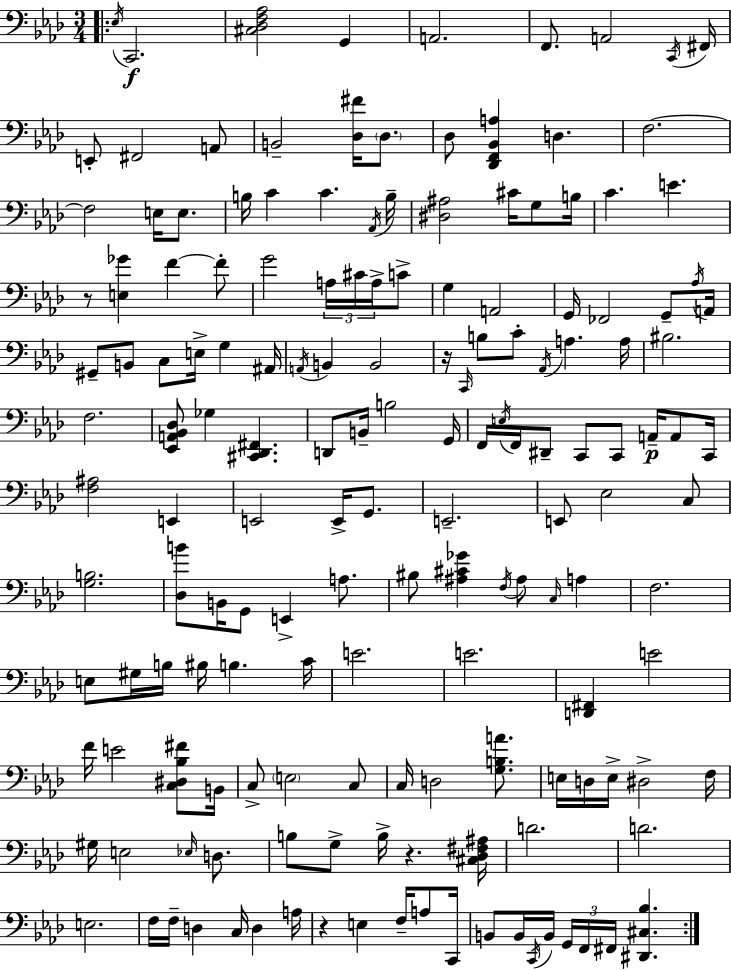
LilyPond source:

{
  \clef bass
  \numericTimeSignature
  \time 3/4
  \key f \minor
  \repeat volta 2 { \bar ".|:" \acciaccatura { ees16 }\f c,2. | <cis des f aes>2 g,4 | a,2. | f,8. a,2 \acciaccatura { c,16 } fis,16 | \break e,8-. fis,2 a,8 | b,2-- <des fis'>16 \parenthesize des8. | des8 <des, f, bes, a>4 d4. | f2.~ | \break f2 e16 e8. | b16 c'4 c'4. \acciaccatura { aes,16 } b16-- | <dis ais>2 cis'16 g8 b16 | c'4. e'4. | \break r8 <e ges'>4 f'4~ f'8-. | g'2 \tuplet 3/2 { a16 cis'16 a16-> } c'8-> | g4 a,2 | g,16 fes,2 g,8-- \acciaccatura { aes16 } a,16 | \break gis,8-- b,8 c8 e16-> g4 ais,16 | \acciaccatura { a,16 } b,4 b,2 | r16 \grace { c,16 } b8 c'8-. \acciaccatura { aes,16 } a4. a16 | bis2. | \break f2. | <ees, a, bes, des>8 ges4 <cis, des, fis,>4. | d,8 b,16-- b2 g,16 | f,16 \acciaccatura { e16 } f,16 dis,8-- c,8 c,8 a,16--\p a,8 c,16 | \break <f ais>2 e,4 | e,2 e,16-> g,8. | e,2.-- | e,8 ees2 c8 | \break <g b>2. | <des b'>8 b,16 g,8 e,4-> a8. | bis8 <ais cis' ges'>4 \acciaccatura { f16 } ais8 \grace { c16 } a4 | f2. | \break e8 gis16 b16 bis16 b4. c'16 | e'2. | e'2. | <d, fis,>4 e'2 | \break f'16 e'2 <c dis bes fis'>8 b,16 | c8-> \parenthesize e2 c8 | c16 d2 <g b a'>8. | e16 d16 e16-> dis2-> f16 | \break gis16 e2 \grace { ees16 } d8. | b8 g8-> b16-> r4. <cis des fis ais>16 | d'2. | d'2. | \break e2. | f16 f16-- d4 c16 d4 a16 | r4 e4 f16-- a8 c,16 | b,8 b,16 \acciaccatura { c,16 } b,16 \tuplet 3/2 { g,16 f,16 fis,16 } <dis, cis bes>4. | \break }
}